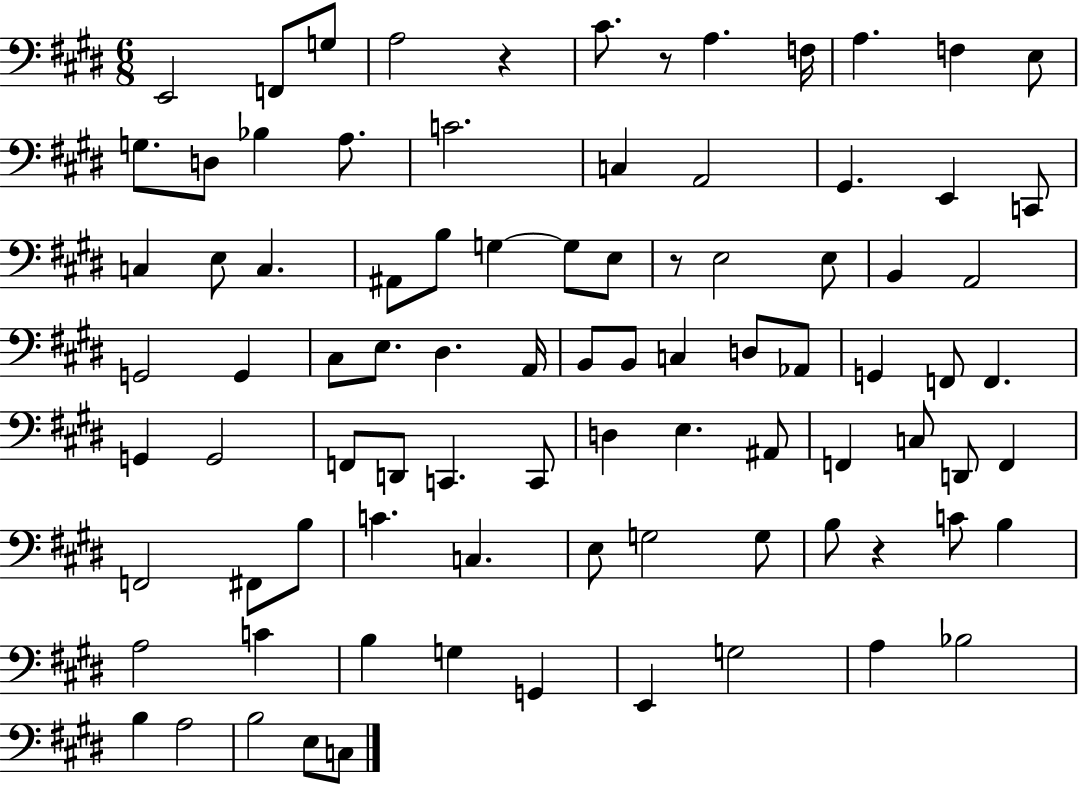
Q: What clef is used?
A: bass